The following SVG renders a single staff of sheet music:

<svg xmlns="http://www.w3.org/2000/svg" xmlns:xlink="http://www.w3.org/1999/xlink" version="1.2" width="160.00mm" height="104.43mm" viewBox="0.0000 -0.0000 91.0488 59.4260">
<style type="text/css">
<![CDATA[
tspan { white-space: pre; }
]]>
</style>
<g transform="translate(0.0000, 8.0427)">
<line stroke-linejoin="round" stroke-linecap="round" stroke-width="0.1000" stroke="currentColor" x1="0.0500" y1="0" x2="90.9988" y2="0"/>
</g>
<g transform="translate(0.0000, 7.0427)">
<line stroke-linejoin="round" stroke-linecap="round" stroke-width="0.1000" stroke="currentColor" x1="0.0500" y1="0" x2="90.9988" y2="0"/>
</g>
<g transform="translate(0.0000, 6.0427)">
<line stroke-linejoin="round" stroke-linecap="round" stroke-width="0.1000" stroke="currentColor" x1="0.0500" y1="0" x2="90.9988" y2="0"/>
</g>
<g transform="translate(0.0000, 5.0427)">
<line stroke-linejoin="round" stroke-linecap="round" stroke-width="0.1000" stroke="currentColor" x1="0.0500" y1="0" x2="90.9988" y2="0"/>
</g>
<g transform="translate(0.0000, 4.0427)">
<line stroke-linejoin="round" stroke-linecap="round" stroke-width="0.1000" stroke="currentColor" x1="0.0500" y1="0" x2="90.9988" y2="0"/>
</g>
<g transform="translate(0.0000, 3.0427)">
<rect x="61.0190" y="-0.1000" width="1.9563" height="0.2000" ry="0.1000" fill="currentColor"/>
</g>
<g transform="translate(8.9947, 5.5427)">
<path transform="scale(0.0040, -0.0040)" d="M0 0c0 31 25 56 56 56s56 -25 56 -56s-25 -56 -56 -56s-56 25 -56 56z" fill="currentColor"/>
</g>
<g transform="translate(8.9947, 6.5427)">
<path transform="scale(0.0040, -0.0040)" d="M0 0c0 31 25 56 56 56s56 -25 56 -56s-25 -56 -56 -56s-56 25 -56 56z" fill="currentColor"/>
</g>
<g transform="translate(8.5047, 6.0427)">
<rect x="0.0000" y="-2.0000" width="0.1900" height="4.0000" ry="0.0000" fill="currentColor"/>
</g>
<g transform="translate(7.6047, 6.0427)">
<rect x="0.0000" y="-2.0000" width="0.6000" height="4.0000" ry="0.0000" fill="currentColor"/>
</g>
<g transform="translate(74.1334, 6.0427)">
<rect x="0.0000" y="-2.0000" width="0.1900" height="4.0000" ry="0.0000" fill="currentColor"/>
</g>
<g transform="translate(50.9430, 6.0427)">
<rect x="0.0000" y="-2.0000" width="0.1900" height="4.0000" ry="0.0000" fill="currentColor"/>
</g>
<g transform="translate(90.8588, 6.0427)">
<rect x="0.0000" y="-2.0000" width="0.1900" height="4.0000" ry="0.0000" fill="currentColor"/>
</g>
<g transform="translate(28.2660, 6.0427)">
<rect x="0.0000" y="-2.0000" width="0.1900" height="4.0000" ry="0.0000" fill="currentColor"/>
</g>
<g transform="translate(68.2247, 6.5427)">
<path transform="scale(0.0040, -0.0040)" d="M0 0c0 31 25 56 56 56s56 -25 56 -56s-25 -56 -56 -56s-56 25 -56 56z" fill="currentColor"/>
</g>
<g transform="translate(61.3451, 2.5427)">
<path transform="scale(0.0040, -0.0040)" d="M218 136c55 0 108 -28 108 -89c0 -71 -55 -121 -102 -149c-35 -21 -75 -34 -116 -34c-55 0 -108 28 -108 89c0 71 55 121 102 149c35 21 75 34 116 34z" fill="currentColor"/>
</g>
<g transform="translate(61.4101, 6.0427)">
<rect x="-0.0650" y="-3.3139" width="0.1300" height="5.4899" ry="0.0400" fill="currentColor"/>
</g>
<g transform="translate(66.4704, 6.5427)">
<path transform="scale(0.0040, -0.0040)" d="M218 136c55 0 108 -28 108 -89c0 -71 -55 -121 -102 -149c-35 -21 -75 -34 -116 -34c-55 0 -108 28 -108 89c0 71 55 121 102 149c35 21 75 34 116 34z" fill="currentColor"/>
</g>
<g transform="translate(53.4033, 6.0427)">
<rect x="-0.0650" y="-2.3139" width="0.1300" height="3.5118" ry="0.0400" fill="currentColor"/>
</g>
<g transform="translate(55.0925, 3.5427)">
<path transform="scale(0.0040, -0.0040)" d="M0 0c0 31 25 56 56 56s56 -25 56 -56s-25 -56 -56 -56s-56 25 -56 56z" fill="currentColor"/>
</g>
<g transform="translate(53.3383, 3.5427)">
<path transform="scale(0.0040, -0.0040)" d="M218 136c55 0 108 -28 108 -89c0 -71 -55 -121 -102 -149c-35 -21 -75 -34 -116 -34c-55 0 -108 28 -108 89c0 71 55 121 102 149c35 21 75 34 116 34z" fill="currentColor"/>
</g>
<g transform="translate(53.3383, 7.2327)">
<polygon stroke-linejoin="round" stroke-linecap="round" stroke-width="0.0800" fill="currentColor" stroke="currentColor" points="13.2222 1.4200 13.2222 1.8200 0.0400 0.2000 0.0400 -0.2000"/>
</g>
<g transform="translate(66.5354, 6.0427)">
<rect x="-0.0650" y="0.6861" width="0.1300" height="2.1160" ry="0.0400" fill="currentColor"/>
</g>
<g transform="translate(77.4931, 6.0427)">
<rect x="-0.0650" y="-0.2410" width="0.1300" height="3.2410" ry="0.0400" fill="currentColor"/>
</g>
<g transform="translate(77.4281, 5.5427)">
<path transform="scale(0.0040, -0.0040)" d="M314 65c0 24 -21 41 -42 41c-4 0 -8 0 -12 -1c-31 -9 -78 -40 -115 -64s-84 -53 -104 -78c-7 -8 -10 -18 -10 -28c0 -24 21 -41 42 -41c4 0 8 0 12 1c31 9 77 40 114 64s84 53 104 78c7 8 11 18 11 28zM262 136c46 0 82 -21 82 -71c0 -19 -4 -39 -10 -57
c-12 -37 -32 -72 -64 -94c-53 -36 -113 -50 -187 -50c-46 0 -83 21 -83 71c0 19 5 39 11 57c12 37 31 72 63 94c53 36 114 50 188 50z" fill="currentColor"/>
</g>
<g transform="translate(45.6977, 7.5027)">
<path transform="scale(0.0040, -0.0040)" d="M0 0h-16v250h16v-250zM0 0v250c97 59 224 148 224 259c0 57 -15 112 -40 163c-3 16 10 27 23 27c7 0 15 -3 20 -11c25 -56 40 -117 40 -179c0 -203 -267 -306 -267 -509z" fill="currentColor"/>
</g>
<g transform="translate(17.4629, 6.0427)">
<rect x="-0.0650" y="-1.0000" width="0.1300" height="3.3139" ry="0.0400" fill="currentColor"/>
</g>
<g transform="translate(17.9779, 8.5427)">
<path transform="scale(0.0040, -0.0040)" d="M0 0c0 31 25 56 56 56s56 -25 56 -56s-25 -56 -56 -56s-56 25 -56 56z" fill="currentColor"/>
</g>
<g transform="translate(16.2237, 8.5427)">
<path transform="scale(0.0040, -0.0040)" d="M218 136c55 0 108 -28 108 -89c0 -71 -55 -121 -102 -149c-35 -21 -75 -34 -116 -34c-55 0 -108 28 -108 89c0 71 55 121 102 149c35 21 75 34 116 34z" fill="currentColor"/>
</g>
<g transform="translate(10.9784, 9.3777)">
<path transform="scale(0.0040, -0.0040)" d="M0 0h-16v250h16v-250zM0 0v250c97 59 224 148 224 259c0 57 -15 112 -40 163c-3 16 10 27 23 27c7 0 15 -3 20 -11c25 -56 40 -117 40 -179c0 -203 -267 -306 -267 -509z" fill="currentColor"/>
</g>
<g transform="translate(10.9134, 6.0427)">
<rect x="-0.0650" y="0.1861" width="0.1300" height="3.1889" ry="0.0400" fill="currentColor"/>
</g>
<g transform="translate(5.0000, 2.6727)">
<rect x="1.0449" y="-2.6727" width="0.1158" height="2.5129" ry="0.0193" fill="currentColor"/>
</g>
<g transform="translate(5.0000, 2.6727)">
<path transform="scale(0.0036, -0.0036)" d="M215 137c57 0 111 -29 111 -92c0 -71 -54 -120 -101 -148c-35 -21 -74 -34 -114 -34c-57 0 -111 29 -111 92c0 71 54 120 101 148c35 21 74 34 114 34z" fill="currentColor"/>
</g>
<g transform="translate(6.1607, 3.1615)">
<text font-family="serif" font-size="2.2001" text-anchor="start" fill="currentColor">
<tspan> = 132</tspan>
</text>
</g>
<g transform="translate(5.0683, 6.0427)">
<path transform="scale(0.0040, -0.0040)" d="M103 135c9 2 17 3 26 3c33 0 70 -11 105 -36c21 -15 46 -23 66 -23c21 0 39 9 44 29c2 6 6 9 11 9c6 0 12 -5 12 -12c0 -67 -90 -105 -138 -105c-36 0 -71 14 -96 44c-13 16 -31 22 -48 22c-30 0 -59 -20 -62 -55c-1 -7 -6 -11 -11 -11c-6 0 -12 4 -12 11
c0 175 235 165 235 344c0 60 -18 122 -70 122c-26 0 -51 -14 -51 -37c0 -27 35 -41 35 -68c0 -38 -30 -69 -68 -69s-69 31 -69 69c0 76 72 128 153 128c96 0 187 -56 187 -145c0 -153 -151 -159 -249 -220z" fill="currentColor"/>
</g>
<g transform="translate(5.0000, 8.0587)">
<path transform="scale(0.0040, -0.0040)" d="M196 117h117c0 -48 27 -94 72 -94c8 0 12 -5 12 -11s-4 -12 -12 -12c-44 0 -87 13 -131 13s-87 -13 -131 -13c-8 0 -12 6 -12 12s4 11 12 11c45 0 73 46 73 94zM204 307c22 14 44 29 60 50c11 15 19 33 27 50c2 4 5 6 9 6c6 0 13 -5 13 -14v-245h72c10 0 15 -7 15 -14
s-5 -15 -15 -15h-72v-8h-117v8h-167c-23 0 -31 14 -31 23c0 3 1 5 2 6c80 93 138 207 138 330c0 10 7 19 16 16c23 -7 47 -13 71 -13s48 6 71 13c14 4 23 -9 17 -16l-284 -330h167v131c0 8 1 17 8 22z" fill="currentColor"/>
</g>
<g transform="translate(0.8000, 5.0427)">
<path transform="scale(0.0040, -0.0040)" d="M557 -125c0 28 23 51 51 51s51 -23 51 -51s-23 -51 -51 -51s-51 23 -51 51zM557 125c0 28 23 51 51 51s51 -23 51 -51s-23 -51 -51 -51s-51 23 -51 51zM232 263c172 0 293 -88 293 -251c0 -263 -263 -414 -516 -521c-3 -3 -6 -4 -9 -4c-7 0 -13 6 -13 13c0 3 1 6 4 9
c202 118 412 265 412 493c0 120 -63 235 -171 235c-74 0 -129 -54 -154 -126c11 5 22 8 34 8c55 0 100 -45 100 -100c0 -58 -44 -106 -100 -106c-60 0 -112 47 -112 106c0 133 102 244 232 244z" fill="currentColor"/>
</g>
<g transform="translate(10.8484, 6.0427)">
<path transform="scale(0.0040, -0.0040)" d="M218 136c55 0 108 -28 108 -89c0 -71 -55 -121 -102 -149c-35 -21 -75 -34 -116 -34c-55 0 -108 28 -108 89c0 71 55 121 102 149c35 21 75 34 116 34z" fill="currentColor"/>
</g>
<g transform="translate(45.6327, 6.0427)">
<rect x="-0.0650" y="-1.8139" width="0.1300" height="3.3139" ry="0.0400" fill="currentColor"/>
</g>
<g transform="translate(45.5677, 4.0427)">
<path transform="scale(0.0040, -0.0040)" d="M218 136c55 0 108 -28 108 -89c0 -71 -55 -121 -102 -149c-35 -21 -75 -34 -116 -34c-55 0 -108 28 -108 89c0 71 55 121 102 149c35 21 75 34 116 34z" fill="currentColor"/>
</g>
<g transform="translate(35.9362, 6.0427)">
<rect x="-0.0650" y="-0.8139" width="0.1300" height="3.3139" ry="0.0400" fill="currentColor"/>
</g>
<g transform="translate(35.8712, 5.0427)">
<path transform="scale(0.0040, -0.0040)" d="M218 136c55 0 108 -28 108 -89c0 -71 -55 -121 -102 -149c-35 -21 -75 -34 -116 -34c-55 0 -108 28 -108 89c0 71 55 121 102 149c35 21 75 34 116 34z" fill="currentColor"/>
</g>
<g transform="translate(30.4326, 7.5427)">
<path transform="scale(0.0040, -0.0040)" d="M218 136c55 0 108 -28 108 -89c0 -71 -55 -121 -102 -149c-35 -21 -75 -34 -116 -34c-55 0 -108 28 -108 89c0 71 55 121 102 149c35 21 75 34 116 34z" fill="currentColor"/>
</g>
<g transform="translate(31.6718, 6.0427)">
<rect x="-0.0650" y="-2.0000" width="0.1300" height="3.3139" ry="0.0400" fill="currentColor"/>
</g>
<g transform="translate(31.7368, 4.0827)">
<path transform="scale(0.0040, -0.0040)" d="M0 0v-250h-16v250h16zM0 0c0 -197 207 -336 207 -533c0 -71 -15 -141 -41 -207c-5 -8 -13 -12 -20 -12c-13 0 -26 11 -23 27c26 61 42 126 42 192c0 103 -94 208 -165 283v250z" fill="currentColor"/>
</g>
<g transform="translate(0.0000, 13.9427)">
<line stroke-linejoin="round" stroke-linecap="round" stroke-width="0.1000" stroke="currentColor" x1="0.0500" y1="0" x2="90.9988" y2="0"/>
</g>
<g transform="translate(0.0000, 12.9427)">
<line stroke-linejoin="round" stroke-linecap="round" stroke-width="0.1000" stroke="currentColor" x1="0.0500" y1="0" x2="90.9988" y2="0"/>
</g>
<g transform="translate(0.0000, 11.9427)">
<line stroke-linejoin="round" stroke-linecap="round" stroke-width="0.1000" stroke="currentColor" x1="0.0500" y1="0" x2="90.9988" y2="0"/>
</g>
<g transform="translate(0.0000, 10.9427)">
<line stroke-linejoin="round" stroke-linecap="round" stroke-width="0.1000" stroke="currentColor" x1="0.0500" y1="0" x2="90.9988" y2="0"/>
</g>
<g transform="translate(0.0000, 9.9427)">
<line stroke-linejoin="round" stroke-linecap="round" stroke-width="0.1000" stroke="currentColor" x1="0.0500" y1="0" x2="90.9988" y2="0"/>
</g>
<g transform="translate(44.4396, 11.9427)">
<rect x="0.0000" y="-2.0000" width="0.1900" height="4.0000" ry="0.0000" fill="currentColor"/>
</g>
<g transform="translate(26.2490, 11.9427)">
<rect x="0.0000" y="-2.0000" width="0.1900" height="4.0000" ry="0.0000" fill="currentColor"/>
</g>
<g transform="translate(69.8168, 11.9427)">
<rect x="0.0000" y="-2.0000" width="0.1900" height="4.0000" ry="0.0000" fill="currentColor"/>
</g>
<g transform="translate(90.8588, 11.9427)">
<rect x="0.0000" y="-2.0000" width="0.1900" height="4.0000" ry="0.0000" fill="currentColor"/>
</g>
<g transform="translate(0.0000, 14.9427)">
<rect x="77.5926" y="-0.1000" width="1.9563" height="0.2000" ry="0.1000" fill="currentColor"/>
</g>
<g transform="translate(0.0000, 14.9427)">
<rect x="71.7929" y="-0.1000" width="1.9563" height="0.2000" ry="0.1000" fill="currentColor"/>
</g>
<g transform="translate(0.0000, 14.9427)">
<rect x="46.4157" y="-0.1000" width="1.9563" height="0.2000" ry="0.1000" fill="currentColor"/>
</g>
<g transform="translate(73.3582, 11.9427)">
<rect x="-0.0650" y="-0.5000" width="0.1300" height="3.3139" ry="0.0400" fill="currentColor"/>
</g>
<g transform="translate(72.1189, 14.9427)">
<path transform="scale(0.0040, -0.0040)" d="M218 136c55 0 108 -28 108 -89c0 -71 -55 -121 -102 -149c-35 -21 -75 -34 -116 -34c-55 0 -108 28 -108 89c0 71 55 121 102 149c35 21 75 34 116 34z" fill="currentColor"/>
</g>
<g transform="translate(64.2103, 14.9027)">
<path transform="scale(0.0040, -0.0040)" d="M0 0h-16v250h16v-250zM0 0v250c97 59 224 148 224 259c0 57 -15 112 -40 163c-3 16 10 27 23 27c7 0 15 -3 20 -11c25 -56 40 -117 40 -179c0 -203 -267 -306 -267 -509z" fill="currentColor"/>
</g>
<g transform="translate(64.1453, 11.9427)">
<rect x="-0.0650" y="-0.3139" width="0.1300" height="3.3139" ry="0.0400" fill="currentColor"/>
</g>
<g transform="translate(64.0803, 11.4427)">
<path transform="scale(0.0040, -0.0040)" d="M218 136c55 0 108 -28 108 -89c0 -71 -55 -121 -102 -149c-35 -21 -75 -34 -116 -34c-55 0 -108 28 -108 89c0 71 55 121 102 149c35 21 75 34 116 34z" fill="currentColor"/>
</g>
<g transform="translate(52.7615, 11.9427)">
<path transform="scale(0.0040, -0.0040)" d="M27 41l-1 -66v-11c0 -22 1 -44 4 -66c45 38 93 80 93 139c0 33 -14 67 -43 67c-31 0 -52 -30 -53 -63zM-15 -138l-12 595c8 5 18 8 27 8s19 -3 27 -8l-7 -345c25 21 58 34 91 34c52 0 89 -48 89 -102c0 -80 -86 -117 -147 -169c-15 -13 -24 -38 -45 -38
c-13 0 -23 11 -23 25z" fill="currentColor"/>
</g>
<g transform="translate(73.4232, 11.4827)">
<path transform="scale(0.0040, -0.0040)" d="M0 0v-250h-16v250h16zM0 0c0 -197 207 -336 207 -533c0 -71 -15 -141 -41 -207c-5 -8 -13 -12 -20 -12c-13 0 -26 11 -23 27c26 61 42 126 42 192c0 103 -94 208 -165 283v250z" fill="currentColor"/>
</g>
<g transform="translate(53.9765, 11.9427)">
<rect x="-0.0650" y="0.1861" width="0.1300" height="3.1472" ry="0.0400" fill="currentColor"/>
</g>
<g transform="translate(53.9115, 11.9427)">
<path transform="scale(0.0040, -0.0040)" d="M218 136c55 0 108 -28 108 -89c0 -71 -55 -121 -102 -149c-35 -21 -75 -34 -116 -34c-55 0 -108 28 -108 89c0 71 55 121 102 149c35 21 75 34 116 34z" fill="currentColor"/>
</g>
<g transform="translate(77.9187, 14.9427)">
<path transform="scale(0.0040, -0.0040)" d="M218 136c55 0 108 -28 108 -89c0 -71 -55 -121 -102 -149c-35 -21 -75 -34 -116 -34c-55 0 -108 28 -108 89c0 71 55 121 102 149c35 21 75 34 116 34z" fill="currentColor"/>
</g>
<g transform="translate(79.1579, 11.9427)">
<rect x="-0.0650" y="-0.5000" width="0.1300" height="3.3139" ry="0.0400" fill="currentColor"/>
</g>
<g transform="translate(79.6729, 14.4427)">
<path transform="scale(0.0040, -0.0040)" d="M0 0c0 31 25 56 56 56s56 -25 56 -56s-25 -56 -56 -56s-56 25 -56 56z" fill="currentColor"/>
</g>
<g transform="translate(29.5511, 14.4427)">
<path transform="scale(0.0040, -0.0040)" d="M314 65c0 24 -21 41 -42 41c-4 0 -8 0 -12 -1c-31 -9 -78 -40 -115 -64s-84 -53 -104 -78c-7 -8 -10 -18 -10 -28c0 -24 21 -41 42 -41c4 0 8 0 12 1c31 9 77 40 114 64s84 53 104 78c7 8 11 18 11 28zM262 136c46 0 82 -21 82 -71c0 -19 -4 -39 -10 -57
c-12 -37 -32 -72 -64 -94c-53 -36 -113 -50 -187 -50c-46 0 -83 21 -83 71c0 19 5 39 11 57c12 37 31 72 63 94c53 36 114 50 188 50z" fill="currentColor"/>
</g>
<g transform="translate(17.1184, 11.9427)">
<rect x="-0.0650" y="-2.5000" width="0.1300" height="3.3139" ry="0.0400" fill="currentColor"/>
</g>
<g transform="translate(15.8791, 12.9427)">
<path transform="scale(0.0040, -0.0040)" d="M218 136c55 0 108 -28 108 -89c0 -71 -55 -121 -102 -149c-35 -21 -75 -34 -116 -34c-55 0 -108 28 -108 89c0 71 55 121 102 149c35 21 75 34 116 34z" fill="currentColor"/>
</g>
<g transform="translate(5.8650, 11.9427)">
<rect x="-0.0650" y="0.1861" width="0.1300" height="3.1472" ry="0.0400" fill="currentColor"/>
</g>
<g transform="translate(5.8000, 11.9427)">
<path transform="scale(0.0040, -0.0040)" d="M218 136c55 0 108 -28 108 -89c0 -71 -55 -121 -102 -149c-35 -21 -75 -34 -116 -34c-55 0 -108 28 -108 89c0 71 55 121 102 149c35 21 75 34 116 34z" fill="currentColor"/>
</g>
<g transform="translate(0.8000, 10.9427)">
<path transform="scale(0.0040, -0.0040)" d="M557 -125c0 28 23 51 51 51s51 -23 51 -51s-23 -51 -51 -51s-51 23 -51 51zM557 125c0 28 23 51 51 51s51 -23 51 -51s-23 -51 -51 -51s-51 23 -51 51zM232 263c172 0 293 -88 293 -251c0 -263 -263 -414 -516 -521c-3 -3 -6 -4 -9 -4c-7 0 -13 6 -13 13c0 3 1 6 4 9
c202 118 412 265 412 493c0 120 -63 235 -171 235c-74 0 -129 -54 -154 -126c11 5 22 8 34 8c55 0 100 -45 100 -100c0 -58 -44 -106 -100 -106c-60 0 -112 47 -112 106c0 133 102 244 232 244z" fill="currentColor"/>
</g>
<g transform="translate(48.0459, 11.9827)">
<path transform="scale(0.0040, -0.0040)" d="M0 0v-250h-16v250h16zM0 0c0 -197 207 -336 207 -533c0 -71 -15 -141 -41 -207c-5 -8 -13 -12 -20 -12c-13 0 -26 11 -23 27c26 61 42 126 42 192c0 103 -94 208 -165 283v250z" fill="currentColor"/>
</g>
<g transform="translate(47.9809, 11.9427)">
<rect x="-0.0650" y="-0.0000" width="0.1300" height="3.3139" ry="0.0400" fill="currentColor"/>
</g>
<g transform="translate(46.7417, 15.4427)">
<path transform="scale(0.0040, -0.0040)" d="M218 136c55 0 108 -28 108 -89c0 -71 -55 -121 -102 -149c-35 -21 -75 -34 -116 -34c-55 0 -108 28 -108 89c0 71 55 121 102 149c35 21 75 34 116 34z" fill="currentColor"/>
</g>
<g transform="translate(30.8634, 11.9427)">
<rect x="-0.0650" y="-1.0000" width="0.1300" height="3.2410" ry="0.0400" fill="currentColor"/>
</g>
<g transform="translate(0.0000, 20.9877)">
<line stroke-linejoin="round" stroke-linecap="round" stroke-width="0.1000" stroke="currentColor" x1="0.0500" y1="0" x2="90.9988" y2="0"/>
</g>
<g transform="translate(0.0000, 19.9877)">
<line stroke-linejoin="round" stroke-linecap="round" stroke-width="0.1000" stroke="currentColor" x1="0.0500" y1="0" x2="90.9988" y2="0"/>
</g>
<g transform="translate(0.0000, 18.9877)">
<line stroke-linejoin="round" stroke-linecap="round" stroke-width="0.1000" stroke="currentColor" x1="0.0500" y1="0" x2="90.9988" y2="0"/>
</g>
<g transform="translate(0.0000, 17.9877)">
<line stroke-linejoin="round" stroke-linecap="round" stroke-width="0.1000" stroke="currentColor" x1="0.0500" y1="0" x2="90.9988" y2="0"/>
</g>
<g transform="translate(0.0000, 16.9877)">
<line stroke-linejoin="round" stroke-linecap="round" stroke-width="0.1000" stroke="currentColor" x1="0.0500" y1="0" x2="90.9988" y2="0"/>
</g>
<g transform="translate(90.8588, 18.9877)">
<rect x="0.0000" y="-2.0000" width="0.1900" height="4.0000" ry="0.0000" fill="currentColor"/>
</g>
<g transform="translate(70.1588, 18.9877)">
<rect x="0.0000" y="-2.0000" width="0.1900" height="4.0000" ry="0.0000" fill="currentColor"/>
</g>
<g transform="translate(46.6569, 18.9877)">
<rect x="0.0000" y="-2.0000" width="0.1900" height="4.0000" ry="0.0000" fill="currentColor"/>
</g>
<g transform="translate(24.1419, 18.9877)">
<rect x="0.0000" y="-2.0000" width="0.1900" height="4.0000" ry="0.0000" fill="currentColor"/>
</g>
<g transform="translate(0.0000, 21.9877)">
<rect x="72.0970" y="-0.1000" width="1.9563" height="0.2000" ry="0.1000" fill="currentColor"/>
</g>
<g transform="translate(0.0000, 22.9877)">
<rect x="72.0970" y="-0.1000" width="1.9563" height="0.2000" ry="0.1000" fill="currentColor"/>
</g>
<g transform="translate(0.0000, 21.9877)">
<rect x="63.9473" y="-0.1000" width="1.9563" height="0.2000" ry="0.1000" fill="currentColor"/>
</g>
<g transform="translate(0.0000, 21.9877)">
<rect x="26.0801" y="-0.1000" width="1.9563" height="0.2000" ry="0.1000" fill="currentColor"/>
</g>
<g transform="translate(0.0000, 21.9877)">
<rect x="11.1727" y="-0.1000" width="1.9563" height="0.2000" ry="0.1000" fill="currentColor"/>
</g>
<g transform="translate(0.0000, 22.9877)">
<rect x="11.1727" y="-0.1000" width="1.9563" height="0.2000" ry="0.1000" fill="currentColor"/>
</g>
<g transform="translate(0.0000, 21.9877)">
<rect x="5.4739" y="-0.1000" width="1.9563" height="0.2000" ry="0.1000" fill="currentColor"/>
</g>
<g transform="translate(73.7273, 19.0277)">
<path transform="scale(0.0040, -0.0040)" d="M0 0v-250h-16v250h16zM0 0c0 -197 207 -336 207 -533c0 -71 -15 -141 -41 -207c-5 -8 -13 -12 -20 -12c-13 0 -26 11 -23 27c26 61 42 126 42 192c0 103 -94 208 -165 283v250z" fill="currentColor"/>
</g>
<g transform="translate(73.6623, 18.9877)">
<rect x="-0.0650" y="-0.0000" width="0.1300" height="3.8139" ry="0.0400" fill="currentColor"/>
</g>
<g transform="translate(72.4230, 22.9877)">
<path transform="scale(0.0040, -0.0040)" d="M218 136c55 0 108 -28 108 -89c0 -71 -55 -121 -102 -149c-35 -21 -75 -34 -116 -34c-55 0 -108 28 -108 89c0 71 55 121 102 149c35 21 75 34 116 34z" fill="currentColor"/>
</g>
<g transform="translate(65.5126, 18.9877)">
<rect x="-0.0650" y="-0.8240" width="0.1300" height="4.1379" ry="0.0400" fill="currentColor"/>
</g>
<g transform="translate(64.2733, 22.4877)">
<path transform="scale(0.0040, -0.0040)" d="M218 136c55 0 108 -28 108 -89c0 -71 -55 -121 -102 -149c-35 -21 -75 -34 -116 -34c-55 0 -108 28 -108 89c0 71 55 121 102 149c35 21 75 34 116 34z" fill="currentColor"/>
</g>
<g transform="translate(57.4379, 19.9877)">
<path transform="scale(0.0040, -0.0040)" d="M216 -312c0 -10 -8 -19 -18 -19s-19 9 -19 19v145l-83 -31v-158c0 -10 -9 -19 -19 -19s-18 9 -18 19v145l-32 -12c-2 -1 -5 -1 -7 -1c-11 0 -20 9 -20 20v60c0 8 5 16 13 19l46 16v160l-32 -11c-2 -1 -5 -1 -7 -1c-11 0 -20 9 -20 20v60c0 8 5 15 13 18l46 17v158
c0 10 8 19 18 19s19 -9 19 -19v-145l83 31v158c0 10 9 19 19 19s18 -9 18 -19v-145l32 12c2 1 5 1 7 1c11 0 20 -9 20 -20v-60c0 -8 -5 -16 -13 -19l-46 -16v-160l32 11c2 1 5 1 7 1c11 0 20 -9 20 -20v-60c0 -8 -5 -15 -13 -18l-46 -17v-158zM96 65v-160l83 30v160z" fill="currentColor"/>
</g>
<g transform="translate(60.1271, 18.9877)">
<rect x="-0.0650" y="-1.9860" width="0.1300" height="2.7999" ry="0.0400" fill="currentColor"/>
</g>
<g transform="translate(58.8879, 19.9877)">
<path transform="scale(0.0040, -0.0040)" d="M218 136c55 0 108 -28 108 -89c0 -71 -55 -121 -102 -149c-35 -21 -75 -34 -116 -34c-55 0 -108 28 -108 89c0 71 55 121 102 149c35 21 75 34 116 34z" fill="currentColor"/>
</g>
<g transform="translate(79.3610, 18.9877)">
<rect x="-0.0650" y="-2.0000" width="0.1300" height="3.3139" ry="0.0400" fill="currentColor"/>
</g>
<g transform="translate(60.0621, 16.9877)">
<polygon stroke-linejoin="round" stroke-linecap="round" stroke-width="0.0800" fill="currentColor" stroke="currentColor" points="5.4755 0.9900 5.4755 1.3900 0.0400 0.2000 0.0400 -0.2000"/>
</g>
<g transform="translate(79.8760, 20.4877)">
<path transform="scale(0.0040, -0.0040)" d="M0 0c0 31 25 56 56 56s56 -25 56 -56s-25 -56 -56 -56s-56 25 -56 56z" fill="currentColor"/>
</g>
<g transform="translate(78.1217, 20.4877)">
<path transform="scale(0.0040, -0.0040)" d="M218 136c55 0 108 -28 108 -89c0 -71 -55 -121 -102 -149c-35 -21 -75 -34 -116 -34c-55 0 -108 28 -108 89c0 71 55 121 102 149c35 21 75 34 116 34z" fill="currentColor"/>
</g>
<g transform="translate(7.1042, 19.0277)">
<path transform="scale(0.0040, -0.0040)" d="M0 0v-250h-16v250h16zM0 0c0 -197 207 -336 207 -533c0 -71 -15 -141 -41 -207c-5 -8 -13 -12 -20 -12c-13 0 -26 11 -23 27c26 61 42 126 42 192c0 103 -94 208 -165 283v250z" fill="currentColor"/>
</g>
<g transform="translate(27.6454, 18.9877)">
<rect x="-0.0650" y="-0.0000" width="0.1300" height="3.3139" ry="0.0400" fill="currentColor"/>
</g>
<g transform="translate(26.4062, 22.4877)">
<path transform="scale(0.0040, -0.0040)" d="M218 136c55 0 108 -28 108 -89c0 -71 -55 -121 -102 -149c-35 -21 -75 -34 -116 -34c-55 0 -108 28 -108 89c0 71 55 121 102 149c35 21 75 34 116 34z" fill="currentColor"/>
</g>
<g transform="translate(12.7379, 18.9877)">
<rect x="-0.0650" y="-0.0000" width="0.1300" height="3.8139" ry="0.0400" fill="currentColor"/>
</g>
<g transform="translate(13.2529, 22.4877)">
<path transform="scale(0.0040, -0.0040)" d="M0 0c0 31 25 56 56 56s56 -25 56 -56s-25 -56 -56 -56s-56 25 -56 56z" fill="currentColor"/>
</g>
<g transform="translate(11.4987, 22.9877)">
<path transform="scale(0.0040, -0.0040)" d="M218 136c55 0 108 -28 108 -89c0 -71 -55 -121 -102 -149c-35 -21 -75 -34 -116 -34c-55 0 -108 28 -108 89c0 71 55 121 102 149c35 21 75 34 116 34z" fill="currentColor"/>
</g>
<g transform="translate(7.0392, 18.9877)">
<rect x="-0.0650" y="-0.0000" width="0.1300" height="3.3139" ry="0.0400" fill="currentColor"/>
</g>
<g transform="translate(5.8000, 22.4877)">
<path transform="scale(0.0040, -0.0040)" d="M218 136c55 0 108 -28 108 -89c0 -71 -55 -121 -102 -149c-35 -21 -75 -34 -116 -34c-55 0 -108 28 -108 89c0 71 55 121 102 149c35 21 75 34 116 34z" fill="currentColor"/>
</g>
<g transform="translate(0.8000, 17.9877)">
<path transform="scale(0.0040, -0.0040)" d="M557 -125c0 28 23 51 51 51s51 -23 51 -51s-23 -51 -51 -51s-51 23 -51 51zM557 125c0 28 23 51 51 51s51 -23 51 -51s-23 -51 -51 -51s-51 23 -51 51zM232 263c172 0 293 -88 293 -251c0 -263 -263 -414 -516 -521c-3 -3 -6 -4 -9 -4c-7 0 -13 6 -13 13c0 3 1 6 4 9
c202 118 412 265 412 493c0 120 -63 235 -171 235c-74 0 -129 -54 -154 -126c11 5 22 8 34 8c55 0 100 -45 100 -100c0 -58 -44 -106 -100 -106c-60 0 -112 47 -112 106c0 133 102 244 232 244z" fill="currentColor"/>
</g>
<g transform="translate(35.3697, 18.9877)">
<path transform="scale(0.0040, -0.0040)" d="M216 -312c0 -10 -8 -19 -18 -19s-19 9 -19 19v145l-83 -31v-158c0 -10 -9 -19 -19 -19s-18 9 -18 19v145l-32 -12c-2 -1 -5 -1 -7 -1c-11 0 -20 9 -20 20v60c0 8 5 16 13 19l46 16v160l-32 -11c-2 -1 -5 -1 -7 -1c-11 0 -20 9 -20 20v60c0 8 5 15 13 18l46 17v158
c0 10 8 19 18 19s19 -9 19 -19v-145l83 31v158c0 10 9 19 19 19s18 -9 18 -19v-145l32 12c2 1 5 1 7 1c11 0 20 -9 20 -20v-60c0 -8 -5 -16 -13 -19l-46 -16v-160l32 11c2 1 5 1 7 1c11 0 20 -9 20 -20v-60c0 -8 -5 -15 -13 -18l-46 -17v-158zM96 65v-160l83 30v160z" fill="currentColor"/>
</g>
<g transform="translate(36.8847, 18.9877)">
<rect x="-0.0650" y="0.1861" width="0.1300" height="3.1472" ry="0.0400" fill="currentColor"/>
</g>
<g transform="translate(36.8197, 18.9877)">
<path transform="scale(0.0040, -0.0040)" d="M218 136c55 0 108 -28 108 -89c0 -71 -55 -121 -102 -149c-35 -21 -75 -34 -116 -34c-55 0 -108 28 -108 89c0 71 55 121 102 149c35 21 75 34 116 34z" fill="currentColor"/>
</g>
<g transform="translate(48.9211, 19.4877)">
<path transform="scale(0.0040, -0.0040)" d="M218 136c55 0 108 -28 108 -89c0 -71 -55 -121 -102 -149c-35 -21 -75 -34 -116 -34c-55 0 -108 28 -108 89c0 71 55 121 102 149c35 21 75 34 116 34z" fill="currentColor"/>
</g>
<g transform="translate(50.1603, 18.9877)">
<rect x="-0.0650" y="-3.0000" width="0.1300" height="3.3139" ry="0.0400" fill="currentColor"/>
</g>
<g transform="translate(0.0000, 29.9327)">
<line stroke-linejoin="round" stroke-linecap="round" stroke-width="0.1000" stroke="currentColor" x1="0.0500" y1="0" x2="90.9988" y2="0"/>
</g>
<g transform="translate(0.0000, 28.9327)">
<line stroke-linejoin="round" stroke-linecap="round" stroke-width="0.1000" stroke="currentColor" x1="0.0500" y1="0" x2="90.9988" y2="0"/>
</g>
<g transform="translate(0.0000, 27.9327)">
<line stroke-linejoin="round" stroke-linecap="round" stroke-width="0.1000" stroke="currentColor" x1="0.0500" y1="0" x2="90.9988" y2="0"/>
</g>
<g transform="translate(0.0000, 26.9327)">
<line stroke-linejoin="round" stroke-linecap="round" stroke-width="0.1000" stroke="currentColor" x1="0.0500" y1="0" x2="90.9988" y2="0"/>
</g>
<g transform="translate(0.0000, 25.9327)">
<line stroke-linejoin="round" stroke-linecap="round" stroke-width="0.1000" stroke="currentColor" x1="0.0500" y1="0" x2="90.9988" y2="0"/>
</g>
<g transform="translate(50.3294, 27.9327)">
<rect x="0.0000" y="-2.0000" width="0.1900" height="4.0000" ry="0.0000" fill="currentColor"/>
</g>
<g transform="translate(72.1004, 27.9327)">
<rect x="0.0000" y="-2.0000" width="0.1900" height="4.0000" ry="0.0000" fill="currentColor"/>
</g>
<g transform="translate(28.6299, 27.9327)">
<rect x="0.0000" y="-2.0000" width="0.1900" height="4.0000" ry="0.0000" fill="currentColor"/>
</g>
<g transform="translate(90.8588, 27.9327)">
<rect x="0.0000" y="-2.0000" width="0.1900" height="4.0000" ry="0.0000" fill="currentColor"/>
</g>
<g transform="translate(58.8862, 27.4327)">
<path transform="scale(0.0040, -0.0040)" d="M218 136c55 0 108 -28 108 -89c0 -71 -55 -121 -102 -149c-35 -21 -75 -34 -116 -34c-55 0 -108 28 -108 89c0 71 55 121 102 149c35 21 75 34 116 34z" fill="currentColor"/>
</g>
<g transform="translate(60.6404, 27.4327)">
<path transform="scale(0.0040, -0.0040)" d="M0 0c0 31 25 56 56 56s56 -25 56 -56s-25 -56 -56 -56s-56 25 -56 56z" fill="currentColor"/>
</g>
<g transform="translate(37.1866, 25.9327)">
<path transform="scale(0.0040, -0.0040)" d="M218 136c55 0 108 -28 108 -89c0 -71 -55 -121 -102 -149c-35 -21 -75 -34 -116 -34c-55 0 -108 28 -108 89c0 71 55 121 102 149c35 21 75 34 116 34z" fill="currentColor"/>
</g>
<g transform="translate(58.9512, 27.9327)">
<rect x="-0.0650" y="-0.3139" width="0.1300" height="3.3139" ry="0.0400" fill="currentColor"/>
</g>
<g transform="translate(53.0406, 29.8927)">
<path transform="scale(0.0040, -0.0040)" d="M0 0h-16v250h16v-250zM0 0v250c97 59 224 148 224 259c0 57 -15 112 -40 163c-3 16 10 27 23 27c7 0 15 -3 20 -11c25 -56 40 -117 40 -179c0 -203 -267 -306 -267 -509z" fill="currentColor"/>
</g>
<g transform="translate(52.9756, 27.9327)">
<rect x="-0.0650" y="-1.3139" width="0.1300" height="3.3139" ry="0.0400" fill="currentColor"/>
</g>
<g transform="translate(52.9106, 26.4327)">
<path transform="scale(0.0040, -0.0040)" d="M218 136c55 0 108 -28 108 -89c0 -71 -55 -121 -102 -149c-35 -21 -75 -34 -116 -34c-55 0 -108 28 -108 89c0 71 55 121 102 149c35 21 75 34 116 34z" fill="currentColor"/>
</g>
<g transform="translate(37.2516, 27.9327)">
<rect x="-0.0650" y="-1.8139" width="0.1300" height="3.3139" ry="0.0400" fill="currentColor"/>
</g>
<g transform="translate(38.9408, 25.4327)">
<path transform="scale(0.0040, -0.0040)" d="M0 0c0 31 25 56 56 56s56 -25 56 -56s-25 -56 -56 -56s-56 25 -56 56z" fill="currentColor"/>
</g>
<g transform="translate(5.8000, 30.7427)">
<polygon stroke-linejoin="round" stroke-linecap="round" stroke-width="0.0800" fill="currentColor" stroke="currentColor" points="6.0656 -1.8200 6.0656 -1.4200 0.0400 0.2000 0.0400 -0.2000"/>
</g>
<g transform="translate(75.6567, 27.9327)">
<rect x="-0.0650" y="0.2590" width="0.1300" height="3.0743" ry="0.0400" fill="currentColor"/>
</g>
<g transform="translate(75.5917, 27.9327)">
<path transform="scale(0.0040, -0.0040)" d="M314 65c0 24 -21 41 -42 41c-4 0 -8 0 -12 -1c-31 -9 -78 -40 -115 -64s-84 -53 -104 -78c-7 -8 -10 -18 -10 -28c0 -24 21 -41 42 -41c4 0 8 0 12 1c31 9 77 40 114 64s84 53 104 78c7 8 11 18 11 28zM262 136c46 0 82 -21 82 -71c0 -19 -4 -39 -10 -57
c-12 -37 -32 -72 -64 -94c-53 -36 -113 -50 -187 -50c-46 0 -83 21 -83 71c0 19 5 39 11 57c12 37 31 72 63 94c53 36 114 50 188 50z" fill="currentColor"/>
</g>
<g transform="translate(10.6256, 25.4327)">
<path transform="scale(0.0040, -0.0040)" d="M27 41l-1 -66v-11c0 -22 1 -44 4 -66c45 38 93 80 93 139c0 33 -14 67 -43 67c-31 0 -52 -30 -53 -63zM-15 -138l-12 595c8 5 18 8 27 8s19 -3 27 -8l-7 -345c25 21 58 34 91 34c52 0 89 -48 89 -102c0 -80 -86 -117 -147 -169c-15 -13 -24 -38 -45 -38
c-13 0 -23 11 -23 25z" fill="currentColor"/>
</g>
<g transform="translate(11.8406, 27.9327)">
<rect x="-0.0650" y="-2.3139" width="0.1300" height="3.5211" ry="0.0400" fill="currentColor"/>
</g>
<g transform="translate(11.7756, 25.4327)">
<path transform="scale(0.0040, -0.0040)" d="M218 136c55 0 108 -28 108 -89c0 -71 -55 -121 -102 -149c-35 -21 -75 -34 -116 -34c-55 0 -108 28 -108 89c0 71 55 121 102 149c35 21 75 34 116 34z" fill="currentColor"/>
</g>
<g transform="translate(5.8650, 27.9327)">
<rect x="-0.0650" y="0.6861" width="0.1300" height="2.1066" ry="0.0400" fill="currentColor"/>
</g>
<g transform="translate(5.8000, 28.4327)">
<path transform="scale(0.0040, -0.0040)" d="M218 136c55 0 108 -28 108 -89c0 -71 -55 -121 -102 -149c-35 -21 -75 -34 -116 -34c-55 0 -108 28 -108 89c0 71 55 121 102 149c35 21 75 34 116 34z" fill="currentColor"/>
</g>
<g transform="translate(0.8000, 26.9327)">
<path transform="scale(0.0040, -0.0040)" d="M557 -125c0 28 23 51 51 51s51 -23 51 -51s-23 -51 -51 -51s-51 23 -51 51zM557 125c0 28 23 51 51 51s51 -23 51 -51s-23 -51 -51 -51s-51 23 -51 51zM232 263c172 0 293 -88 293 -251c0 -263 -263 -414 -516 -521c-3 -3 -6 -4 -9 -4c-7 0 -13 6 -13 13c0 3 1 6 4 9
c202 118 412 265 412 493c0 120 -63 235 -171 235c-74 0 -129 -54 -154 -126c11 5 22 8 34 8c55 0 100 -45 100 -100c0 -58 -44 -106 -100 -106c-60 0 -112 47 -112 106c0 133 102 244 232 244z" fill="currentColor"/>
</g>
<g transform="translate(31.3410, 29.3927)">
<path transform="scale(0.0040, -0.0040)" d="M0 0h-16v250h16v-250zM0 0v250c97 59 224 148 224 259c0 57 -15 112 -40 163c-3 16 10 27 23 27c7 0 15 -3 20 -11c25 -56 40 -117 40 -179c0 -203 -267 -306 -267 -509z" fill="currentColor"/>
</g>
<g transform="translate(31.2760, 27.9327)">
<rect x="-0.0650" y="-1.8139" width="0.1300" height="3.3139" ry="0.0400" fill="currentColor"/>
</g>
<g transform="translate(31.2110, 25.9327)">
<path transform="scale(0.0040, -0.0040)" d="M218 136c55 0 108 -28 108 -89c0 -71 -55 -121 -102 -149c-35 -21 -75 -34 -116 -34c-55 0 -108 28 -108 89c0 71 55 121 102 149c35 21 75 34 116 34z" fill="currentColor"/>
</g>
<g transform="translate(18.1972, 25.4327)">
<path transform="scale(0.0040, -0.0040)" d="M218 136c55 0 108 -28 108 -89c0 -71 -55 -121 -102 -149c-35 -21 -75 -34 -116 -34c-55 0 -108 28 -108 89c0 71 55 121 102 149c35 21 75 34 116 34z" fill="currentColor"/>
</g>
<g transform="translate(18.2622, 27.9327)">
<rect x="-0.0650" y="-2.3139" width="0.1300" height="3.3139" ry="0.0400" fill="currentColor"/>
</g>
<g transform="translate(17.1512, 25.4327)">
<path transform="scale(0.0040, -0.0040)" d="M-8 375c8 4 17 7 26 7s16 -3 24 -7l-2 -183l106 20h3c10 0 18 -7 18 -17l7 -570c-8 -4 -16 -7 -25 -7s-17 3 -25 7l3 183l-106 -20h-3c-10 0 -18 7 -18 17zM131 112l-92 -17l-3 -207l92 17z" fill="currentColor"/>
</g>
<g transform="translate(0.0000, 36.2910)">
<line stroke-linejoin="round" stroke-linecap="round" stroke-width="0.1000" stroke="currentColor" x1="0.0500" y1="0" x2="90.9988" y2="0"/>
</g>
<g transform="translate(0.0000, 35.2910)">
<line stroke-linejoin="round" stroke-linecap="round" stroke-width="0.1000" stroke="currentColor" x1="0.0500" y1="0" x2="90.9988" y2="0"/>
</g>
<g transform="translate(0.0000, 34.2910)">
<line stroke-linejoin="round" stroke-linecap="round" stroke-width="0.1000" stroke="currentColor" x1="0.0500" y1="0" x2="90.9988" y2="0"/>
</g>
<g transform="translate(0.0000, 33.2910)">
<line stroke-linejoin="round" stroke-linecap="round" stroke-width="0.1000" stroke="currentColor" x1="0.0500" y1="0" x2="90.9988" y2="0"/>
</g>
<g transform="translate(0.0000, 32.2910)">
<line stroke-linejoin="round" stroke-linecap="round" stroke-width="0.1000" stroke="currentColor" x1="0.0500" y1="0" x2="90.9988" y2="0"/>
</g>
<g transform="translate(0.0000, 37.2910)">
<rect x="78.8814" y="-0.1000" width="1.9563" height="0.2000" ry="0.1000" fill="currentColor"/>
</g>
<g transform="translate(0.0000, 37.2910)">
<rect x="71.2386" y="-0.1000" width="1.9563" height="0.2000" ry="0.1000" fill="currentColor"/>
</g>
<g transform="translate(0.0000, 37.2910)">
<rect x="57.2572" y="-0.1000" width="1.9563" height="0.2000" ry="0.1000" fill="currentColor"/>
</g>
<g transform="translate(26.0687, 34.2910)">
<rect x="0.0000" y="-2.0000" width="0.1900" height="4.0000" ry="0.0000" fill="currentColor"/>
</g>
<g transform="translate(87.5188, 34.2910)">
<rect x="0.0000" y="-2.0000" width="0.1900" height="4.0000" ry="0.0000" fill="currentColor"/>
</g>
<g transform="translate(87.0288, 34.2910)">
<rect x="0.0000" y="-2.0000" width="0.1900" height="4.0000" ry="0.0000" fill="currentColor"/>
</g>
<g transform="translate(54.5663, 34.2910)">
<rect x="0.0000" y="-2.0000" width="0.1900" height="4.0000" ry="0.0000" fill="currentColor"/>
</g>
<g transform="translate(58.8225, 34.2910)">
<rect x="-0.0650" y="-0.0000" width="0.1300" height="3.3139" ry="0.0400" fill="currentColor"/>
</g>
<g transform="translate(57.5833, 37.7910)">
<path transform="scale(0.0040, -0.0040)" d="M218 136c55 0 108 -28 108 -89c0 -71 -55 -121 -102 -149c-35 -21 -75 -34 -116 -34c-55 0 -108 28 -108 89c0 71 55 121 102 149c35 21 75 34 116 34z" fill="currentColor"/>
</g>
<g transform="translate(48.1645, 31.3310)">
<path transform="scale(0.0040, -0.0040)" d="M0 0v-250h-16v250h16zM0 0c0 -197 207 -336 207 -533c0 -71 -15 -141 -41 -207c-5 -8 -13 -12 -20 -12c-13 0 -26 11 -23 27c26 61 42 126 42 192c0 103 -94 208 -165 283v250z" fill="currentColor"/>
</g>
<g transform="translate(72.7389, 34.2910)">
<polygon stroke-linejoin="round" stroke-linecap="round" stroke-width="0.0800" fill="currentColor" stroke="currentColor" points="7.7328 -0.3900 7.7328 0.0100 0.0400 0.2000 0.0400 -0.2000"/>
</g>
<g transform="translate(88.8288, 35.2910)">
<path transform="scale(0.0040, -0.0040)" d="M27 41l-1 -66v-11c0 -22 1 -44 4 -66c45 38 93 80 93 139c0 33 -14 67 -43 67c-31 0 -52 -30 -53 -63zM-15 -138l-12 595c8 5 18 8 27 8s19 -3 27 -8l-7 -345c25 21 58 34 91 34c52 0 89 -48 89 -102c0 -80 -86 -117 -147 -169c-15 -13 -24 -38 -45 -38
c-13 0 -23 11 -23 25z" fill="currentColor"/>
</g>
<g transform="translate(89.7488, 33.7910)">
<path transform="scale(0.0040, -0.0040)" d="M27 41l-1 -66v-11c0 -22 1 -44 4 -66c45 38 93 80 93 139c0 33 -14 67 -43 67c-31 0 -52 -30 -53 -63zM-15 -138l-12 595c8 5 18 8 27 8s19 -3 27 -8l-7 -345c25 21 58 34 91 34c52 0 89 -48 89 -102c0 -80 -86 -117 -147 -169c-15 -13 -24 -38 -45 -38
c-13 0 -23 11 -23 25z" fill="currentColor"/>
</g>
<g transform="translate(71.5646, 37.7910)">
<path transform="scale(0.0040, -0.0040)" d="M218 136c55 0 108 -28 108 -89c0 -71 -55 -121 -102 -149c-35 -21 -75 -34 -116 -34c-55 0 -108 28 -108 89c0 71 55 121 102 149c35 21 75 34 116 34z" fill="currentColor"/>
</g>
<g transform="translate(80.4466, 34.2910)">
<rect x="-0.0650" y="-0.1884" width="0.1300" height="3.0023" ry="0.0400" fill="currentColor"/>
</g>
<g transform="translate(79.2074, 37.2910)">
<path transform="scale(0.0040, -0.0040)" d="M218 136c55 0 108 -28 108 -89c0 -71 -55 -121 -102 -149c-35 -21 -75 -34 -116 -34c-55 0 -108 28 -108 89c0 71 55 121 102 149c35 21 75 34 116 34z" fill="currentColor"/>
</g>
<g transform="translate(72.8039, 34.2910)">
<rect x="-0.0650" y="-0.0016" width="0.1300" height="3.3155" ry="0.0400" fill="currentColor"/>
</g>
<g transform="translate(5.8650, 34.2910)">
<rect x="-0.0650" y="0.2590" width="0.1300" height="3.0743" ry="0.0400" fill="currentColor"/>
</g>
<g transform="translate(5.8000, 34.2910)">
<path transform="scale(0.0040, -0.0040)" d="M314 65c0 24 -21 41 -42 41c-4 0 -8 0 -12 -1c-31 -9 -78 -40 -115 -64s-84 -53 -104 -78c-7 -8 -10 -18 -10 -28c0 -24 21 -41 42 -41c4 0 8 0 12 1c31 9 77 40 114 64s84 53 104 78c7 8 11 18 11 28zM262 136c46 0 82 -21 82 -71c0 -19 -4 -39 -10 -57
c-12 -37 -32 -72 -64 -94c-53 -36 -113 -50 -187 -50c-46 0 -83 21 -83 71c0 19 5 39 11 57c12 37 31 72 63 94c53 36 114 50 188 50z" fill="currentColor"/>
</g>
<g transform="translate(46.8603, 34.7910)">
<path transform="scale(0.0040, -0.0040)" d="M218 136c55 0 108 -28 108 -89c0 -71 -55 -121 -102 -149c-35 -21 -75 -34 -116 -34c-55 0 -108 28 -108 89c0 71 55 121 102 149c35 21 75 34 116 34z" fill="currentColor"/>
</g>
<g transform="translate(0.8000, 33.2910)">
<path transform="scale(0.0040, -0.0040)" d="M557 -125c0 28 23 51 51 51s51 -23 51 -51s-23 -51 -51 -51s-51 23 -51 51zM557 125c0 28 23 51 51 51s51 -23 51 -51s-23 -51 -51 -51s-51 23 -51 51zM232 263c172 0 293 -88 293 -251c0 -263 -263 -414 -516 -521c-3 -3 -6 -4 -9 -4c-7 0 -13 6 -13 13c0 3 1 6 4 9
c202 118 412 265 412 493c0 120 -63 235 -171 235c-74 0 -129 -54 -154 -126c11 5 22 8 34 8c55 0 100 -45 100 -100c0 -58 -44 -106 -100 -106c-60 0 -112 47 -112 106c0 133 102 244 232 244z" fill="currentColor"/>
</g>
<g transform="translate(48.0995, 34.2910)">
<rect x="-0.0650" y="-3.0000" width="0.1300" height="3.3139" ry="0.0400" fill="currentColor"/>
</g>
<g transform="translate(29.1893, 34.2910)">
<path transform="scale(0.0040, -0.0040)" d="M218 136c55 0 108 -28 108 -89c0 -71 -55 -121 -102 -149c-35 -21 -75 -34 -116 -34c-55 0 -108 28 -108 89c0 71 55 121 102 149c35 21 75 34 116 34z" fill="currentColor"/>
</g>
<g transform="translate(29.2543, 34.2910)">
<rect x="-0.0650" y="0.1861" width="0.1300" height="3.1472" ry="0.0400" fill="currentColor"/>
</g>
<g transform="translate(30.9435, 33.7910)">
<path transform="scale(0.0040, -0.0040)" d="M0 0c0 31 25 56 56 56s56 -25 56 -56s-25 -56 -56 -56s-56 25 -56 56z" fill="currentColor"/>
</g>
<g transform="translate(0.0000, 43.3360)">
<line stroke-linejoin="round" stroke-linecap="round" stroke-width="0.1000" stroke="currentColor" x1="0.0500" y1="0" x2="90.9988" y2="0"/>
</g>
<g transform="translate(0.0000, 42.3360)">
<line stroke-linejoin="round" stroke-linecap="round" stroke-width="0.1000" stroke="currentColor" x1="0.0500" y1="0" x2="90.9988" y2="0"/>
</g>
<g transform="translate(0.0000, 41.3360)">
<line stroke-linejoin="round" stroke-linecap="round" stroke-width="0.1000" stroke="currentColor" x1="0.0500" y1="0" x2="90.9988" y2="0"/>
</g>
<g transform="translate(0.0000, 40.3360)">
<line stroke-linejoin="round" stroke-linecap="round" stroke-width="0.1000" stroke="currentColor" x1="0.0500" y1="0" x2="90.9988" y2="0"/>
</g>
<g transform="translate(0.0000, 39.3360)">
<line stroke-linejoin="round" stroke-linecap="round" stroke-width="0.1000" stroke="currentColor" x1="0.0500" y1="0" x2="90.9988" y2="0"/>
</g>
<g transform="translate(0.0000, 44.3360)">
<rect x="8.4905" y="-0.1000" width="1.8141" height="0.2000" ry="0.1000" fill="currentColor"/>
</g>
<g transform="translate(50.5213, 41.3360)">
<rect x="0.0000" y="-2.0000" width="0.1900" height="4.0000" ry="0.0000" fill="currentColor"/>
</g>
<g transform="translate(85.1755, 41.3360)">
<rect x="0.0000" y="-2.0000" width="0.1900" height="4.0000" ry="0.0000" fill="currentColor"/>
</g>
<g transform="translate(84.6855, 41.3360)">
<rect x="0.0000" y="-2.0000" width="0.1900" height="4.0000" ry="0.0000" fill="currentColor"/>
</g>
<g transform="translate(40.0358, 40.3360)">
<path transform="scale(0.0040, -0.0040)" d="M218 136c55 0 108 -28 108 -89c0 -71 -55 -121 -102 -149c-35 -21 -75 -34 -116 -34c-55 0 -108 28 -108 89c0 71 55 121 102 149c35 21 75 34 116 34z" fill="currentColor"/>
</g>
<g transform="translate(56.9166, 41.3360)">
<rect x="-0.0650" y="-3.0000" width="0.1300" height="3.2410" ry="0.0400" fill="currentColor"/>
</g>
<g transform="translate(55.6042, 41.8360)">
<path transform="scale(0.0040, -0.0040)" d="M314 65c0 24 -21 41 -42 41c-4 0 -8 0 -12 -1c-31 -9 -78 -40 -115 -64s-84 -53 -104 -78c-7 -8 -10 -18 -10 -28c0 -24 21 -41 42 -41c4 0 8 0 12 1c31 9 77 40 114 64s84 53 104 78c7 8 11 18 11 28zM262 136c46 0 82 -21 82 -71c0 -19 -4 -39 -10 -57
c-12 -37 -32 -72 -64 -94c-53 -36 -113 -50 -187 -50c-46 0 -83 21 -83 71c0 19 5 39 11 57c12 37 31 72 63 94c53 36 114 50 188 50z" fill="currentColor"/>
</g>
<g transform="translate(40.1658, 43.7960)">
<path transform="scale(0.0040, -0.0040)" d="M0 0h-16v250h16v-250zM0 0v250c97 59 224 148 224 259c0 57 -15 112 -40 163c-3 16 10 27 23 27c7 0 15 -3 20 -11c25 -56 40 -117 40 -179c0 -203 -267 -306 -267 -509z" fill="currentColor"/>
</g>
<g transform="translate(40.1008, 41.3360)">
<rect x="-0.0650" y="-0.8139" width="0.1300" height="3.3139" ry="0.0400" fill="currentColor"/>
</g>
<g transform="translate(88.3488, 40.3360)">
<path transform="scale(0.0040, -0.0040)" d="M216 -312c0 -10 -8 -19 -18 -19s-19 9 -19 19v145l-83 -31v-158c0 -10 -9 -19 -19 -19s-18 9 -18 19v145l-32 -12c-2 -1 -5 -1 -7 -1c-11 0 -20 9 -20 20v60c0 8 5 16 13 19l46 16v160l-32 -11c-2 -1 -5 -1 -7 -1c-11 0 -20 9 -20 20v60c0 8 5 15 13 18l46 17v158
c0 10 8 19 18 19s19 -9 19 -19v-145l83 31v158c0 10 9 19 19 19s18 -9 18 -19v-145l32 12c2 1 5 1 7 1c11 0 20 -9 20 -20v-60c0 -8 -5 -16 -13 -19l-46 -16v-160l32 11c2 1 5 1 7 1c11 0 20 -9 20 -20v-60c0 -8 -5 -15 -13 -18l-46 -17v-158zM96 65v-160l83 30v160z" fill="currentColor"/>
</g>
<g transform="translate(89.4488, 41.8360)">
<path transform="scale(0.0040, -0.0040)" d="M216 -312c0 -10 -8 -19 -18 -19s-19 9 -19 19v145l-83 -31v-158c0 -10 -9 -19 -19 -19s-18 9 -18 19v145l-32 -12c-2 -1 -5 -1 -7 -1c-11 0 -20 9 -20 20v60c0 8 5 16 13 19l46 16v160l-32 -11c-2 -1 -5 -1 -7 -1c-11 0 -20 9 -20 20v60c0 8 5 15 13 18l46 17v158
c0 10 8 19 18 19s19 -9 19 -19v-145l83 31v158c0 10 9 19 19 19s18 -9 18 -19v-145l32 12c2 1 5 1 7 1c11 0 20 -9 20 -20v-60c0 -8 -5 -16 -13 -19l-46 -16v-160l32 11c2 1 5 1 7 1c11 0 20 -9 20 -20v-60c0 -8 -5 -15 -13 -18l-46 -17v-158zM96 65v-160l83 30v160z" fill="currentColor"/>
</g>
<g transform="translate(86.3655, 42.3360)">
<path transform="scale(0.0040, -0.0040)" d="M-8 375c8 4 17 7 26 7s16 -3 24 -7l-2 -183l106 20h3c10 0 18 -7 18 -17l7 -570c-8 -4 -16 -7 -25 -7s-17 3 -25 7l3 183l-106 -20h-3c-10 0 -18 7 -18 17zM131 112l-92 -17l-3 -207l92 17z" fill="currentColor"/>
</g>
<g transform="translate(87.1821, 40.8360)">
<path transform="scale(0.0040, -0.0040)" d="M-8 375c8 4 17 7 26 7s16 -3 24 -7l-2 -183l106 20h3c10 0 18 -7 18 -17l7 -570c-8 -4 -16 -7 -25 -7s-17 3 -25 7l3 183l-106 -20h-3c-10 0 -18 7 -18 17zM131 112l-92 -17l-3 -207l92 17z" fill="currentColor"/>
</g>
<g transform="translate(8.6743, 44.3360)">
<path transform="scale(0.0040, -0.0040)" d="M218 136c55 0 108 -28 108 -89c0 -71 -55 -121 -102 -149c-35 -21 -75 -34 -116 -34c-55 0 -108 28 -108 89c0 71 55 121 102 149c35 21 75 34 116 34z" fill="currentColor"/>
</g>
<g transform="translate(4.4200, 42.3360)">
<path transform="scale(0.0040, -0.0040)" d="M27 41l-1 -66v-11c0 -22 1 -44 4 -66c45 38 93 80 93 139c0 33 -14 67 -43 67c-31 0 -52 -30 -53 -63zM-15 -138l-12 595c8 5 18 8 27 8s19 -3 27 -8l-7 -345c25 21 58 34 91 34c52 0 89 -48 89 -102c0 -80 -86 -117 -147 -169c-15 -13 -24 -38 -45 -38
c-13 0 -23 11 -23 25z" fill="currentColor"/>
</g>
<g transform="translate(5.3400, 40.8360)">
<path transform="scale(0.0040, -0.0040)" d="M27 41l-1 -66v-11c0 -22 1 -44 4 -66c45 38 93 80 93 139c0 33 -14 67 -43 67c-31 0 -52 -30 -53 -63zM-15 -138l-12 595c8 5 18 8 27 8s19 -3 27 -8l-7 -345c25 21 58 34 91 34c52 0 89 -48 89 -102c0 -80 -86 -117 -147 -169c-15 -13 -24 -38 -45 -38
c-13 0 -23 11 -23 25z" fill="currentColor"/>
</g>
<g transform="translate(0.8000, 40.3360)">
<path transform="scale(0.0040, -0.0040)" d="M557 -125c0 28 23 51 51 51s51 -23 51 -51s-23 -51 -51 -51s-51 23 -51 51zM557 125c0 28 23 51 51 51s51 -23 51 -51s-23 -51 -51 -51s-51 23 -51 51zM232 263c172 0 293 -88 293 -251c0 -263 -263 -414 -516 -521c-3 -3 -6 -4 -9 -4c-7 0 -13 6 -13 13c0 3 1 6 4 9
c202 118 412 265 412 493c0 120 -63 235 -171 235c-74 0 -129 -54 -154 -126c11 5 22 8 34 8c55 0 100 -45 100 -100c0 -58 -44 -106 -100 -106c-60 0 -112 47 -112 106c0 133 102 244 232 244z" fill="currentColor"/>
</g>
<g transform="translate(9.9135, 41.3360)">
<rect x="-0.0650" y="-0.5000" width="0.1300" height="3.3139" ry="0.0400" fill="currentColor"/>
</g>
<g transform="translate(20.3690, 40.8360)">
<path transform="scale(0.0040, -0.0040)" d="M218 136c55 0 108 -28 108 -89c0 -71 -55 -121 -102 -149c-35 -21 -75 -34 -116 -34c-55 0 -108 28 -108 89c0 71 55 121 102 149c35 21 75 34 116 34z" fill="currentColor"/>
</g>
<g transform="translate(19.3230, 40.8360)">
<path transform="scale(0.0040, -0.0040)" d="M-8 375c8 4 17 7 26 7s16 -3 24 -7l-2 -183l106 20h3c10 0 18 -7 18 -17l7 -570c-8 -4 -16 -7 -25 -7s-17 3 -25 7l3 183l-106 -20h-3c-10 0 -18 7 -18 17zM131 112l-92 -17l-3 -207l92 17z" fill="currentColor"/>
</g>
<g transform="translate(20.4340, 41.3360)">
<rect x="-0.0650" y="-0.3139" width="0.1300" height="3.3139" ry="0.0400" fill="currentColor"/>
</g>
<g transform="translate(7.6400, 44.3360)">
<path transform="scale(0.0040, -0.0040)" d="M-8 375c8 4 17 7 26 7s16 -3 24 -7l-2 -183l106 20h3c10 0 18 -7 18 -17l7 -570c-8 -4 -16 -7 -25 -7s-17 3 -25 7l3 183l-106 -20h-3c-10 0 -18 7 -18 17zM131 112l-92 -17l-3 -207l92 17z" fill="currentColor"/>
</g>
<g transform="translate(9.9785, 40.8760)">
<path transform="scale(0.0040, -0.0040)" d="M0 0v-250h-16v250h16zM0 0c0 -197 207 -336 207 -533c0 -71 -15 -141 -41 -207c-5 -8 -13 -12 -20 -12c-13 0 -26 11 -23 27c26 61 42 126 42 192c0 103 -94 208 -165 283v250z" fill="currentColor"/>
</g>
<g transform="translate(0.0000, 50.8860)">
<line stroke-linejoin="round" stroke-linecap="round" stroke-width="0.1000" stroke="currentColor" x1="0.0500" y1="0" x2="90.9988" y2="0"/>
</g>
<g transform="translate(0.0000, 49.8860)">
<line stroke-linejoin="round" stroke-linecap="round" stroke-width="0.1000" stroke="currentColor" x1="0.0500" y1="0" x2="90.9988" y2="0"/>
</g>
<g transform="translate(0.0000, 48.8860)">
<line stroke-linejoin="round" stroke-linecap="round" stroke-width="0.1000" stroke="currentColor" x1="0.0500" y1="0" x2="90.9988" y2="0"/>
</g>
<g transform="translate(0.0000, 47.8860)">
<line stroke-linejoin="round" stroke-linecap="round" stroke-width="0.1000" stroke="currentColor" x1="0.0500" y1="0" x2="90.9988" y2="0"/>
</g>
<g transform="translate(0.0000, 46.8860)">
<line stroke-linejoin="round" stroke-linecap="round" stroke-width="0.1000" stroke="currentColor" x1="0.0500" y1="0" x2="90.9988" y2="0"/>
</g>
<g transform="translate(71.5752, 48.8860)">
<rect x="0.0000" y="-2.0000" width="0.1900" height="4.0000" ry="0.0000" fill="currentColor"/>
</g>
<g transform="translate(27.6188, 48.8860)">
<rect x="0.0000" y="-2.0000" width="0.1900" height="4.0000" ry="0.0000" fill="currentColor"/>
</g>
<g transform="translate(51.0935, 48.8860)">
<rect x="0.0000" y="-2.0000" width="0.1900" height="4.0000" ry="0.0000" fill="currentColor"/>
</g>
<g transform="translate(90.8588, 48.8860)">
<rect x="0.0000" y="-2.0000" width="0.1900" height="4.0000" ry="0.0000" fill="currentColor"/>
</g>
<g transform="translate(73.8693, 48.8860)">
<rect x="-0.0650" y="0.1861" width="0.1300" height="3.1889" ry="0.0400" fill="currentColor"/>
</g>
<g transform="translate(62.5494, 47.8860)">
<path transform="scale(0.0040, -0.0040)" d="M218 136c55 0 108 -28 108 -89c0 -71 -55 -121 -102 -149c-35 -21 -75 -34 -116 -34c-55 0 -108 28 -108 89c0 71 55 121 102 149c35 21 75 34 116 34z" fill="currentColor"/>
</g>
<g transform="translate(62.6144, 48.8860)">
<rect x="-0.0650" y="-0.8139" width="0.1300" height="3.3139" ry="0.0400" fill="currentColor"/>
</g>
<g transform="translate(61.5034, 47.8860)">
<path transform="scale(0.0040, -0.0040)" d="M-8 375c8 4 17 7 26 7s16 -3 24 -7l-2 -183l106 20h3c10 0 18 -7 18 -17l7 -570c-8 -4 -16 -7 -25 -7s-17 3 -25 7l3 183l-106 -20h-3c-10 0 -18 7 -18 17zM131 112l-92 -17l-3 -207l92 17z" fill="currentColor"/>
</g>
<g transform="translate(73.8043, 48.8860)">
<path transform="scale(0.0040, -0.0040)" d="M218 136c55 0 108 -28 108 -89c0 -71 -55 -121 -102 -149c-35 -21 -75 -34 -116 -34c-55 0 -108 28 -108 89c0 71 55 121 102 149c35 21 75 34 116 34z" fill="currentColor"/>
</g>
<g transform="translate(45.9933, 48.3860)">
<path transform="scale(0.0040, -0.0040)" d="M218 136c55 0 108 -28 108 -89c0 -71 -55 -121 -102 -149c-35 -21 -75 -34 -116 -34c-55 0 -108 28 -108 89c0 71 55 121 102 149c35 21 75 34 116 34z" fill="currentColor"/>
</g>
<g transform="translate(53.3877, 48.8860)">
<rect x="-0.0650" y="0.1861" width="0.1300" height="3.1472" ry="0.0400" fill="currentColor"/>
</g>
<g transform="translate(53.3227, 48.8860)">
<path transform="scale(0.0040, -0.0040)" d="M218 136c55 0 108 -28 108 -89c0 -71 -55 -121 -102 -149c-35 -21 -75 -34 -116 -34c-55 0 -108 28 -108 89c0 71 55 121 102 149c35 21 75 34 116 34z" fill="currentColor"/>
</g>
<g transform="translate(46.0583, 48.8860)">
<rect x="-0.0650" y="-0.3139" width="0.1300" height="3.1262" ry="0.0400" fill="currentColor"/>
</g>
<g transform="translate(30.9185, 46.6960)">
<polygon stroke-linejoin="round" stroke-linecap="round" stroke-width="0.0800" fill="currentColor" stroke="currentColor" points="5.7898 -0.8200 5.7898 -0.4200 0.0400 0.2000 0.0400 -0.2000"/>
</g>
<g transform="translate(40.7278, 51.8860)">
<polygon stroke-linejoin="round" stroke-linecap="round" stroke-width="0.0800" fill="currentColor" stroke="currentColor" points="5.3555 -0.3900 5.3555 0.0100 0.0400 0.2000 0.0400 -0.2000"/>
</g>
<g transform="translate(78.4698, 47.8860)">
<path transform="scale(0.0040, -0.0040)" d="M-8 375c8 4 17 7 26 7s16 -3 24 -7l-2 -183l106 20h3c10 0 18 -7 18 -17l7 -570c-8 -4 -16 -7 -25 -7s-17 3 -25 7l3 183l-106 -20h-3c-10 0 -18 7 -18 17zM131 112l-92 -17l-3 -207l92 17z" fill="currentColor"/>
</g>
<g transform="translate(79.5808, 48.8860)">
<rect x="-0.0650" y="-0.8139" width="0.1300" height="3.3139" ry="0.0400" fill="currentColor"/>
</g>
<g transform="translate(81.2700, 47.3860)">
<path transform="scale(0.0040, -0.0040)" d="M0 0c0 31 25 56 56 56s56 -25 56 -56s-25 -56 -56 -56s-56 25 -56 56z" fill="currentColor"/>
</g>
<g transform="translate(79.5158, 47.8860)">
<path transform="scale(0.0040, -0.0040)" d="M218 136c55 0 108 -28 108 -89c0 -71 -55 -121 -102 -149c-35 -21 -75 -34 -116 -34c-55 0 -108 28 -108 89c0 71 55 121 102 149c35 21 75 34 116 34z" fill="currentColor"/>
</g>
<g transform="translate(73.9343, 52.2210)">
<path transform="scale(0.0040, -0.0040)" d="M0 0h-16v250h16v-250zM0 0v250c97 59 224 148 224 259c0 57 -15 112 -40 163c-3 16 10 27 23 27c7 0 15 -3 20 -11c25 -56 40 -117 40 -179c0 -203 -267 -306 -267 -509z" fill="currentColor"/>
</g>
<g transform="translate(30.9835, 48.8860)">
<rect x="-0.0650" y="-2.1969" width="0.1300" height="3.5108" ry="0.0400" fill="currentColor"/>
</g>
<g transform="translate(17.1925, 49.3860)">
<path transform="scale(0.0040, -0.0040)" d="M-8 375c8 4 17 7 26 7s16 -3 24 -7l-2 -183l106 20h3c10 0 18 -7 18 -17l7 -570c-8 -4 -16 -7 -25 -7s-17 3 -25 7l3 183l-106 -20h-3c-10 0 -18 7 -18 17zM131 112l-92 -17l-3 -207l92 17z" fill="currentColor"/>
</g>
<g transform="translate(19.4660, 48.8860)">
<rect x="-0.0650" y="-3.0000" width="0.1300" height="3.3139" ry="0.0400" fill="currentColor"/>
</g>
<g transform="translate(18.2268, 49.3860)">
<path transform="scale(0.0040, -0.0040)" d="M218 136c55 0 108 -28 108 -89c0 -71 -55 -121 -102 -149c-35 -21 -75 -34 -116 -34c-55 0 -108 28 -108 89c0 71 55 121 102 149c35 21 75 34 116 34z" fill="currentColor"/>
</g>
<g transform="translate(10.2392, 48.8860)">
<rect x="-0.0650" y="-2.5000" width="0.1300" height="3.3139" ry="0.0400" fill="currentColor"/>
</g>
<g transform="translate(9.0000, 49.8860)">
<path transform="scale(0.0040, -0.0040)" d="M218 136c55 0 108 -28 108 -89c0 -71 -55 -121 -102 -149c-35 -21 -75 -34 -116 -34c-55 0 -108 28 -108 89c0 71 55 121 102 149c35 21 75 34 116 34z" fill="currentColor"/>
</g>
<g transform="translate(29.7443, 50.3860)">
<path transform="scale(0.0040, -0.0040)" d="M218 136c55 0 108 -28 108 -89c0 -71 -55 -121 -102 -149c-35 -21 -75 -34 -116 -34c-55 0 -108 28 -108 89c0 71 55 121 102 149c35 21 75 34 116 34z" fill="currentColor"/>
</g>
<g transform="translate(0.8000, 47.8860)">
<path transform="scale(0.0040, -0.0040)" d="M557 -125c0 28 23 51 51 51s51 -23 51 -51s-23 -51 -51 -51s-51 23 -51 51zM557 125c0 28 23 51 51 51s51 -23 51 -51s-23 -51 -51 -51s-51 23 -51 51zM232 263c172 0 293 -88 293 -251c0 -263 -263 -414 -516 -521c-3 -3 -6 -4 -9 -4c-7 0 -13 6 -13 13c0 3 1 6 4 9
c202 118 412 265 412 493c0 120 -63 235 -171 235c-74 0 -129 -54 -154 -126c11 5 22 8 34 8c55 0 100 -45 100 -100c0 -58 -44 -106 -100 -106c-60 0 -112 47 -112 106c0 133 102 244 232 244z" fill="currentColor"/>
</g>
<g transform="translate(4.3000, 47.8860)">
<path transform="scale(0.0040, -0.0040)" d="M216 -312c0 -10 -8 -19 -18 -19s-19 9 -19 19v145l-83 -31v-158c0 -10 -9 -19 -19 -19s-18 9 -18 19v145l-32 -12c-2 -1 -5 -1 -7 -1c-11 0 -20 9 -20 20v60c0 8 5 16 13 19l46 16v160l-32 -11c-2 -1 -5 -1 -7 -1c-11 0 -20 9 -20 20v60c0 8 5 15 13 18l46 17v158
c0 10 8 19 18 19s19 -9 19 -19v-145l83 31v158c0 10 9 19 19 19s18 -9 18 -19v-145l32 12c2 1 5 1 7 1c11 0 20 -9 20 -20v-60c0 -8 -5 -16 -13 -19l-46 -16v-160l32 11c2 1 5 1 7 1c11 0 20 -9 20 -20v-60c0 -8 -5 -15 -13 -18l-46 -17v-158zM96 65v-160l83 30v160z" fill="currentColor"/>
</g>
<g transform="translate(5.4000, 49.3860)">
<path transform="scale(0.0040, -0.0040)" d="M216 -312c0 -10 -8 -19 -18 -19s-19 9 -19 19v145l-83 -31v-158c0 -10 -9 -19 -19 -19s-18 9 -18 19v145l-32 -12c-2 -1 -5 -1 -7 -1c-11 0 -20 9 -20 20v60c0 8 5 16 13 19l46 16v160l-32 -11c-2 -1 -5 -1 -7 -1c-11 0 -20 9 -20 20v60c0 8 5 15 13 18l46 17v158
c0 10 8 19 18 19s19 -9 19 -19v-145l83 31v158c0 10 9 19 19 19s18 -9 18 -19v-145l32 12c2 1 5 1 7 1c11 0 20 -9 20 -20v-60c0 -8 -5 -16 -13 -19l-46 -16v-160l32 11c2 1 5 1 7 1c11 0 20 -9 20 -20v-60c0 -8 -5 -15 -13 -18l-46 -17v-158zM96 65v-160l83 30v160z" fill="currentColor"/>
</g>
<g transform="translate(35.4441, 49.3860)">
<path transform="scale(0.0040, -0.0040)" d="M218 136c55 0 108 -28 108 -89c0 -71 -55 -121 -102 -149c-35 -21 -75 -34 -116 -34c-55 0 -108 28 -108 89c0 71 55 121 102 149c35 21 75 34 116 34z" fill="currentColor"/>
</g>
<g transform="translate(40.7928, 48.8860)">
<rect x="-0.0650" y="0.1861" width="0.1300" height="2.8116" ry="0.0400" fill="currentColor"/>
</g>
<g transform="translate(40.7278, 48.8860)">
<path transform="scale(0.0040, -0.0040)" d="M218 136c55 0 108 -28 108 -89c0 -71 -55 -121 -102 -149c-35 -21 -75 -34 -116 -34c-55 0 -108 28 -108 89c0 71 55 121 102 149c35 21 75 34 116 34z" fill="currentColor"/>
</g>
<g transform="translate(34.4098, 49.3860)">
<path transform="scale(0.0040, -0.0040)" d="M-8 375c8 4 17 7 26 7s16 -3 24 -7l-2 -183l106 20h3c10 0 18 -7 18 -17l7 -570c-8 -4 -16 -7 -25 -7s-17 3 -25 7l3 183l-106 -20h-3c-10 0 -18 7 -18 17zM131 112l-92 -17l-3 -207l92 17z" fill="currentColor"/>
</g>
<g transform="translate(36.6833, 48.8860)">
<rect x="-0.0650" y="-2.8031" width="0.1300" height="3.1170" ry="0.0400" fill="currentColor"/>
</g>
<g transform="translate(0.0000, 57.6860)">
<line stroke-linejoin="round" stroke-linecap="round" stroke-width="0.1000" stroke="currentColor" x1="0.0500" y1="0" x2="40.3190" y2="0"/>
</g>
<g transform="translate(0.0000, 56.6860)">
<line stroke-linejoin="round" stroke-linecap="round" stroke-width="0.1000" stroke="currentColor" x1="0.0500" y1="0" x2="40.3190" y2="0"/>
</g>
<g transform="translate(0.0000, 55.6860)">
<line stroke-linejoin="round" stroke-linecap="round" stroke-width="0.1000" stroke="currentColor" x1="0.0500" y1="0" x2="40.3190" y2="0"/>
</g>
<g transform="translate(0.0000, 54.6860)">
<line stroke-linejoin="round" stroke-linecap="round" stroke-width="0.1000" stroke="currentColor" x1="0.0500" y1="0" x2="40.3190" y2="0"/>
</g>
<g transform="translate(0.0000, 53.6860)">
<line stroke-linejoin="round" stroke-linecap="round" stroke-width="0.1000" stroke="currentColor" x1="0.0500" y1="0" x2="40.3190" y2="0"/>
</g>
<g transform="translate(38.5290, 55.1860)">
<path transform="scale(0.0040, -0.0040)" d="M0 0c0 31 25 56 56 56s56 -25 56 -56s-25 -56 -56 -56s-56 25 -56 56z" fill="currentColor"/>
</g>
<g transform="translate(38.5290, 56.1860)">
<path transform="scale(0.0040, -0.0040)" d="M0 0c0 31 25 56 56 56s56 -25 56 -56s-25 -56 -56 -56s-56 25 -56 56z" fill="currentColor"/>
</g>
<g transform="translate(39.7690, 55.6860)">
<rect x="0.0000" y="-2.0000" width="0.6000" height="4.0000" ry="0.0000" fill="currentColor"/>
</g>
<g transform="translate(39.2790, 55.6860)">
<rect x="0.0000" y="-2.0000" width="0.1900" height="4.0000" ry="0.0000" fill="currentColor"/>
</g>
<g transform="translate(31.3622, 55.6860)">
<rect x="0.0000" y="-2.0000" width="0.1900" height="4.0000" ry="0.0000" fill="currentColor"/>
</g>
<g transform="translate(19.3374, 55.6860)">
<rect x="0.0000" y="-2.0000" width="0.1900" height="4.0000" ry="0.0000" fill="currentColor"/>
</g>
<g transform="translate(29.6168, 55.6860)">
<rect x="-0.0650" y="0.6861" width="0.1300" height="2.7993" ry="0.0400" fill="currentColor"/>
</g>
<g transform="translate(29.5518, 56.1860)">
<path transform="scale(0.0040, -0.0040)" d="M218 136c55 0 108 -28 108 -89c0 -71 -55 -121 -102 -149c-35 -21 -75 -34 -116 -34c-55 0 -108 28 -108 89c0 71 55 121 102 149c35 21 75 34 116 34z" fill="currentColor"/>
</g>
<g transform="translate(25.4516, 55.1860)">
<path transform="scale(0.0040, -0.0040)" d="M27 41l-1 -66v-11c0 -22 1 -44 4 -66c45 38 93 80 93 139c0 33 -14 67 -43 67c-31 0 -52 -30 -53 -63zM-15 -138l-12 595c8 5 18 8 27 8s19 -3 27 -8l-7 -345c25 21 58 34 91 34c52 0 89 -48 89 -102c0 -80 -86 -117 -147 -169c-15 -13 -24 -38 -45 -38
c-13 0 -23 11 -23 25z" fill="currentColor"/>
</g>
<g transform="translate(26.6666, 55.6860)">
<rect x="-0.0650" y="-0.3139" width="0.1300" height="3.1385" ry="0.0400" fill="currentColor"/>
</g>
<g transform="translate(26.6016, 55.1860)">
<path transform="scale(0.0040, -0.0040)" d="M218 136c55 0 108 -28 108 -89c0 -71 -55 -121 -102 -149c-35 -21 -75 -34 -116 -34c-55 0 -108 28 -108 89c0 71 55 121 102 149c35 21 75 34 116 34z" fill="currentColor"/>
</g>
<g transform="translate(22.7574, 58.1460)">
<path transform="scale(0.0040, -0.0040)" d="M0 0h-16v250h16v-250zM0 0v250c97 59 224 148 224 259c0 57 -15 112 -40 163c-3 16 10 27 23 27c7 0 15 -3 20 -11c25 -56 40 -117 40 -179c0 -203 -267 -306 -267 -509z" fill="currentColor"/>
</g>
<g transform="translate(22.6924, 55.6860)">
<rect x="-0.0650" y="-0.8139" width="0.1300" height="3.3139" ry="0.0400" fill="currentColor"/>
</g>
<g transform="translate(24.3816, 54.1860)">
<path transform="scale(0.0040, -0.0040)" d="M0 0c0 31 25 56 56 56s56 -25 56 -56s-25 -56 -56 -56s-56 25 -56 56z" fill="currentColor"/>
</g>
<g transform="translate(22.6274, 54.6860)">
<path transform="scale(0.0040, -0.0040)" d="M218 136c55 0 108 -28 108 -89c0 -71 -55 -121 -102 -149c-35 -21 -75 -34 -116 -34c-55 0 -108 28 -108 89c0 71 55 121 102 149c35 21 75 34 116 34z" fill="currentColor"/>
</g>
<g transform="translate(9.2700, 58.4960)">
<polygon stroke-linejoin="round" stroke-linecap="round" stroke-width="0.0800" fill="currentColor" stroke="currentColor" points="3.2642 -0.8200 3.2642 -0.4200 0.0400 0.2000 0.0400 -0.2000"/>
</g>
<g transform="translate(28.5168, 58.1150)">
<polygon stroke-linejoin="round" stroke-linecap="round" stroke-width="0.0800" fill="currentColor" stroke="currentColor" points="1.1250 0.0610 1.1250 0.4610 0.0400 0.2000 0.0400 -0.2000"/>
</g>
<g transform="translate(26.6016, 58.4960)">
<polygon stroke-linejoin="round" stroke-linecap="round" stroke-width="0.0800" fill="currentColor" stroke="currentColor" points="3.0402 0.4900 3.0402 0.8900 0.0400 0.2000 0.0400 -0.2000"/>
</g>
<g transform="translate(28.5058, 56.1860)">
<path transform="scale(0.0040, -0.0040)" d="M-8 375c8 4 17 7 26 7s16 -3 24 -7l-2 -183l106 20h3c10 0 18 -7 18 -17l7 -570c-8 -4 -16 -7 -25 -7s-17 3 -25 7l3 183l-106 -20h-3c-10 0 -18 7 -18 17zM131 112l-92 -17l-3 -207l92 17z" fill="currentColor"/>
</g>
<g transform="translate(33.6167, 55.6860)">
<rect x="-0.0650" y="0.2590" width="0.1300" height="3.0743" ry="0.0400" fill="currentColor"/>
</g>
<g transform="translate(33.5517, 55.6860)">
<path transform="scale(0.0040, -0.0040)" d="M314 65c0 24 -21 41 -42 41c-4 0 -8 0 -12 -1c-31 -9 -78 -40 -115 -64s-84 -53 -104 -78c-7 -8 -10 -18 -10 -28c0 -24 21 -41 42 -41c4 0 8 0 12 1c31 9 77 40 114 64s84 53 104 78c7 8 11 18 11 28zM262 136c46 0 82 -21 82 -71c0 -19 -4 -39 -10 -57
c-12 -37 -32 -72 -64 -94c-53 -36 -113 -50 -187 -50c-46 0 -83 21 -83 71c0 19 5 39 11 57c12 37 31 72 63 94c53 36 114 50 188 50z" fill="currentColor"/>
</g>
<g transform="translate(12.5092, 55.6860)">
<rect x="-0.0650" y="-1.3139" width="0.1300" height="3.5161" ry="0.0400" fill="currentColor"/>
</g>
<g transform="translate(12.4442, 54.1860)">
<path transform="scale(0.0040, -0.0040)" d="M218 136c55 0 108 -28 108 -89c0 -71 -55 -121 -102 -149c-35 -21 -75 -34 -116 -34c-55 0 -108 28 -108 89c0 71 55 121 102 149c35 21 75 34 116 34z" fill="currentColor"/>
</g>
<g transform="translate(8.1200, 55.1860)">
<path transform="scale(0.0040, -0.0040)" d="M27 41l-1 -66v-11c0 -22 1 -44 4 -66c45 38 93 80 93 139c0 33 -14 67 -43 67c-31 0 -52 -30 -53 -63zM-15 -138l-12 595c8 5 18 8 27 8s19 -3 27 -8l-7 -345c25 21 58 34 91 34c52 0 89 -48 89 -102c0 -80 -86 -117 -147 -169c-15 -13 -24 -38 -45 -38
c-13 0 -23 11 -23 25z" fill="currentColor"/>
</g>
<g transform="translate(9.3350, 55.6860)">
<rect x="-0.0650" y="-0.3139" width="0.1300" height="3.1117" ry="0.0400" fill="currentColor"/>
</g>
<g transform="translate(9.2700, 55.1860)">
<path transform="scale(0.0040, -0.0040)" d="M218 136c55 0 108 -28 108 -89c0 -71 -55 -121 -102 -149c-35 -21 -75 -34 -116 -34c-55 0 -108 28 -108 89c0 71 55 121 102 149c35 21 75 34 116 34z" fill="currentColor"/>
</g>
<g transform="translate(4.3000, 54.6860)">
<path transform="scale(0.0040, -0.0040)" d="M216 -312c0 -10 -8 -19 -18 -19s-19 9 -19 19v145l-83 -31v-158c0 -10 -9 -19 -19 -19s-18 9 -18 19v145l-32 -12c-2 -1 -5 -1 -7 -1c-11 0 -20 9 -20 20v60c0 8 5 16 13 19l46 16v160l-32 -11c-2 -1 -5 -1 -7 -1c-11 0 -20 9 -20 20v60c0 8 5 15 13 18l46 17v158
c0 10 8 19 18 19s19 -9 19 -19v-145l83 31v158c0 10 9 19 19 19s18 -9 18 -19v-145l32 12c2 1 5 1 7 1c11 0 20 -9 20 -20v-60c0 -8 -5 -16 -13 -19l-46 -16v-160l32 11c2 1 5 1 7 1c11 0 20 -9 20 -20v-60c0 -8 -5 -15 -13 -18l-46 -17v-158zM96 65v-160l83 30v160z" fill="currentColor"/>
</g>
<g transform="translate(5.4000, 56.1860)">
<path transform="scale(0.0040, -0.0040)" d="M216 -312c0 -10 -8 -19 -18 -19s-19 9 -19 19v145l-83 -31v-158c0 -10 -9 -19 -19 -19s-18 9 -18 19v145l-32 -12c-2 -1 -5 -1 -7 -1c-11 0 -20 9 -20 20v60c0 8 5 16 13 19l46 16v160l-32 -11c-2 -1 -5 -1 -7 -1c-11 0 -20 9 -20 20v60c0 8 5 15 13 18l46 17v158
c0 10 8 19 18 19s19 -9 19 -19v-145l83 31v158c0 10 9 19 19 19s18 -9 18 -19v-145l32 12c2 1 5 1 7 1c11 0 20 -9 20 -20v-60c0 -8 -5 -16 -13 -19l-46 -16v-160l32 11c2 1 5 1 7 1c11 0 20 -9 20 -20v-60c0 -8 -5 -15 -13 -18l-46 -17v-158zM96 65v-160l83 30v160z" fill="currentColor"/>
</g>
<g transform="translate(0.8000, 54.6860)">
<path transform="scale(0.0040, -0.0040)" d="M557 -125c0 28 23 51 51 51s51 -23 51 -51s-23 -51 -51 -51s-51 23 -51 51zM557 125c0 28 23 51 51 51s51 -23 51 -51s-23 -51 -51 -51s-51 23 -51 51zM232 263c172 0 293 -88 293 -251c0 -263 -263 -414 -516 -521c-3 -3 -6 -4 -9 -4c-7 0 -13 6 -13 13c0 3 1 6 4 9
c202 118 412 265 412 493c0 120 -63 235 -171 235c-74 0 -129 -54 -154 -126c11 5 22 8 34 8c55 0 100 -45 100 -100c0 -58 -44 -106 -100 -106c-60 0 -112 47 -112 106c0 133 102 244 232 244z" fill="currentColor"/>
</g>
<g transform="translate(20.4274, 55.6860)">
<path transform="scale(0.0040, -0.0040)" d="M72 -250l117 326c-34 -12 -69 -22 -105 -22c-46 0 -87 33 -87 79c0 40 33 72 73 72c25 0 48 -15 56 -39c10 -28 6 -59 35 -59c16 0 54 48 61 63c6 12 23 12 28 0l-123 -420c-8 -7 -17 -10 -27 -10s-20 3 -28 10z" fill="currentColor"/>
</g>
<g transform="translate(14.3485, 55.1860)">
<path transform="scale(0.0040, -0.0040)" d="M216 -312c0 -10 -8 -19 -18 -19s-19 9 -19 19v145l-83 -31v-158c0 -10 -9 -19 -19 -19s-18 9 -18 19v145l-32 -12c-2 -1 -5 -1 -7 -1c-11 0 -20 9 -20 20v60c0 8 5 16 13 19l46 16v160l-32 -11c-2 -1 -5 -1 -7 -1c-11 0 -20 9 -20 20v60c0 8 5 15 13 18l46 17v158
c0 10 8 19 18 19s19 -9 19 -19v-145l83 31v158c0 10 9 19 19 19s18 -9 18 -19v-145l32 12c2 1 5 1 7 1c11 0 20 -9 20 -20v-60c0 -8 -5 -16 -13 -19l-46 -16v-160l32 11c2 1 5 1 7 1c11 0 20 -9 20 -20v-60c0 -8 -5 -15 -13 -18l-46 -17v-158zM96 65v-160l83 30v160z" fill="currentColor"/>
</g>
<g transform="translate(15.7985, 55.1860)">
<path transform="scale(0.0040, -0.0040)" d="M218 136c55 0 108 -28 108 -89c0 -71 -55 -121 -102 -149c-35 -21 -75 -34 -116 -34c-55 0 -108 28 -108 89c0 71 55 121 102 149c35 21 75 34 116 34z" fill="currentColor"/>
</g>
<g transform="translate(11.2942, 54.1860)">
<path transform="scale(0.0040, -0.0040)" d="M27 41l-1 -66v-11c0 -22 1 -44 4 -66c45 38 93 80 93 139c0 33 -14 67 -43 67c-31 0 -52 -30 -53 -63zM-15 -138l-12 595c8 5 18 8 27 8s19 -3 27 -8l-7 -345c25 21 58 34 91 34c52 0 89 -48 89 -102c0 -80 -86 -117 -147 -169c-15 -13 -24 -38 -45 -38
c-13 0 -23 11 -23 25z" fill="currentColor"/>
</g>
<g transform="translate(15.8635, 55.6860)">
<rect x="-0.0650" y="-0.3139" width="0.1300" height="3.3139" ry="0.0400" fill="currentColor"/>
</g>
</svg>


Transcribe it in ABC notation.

X:1
T:
M:2/4
L:1/8
Q:1/4=132
K:C clef=bass
|: D, F,,3 | A,, F,2 A, | B,3/2 D C,3/2 | E,4 |
D,2 B,,2 | F,,4 | D,, _D,2 E, | E,, E,,3 |
D,, C,,3 | D,,2 ^D,2 | C,2 ^B,, D,, | C,, A,,3 |
C, _B, =B,2 | A, A,3 | G, E,3 | D,4 |
D,4 | D,3 C, | D,,2 D,, E,, ||
K:Bb clef=bass
=E,, =E,2 F, | C,4 ||
K:Bm clef=bass
B,,2 =C,2 | A,, =C, D, E, | D,2 =F,2 | D, =F,3 |
_E, _G, ^E,2 | z F,3/2 _E, =C,/2 | D,4 :|